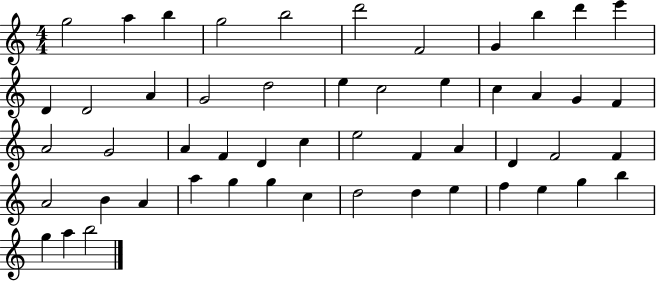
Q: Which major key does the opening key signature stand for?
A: C major